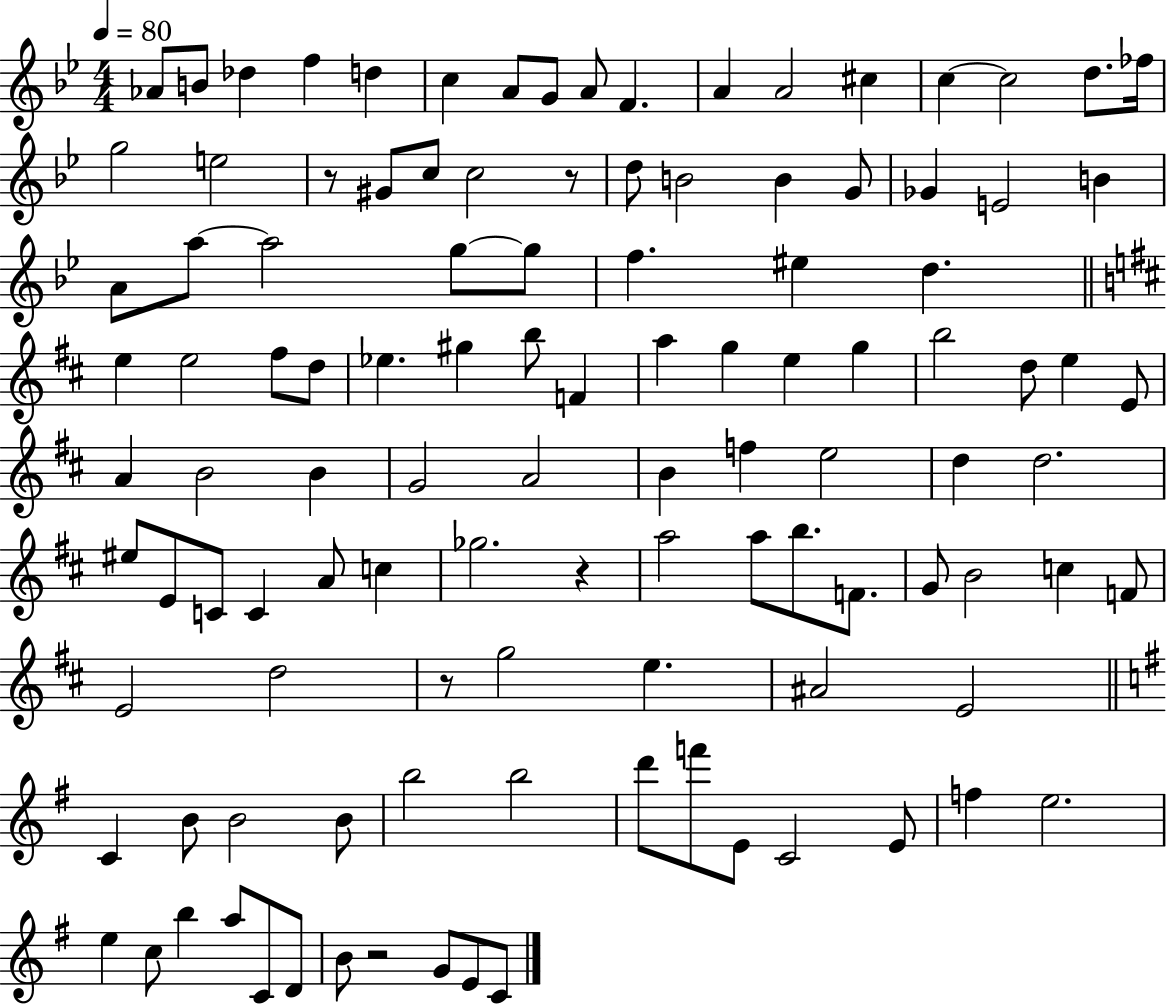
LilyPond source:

{
  \clef treble
  \numericTimeSignature
  \time 4/4
  \key bes \major
  \tempo 4 = 80
  aes'8 b'8 des''4 f''4 d''4 | c''4 a'8 g'8 a'8 f'4. | a'4 a'2 cis''4 | c''4~ c''2 d''8. fes''16 | \break g''2 e''2 | r8 gis'8 c''8 c''2 r8 | d''8 b'2 b'4 g'8 | ges'4 e'2 b'4 | \break a'8 a''8~ a''2 g''8~ g''8 | f''4. eis''4 d''4. | \bar "||" \break \key b \minor e''4 e''2 fis''8 d''8 | ees''4. gis''4 b''8 f'4 | a''4 g''4 e''4 g''4 | b''2 d''8 e''4 e'8 | \break a'4 b'2 b'4 | g'2 a'2 | b'4 f''4 e''2 | d''4 d''2. | \break eis''8 e'8 c'8 c'4 a'8 c''4 | ges''2. r4 | a''2 a''8 b''8. f'8. | g'8 b'2 c''4 f'8 | \break e'2 d''2 | r8 g''2 e''4. | ais'2 e'2 | \bar "||" \break \key g \major c'4 b'8 b'2 b'8 | b''2 b''2 | d'''8 f'''8 e'8 c'2 e'8 | f''4 e''2. | \break e''4 c''8 b''4 a''8 c'8 d'8 | b'8 r2 g'8 e'8 c'8 | \bar "|."
}